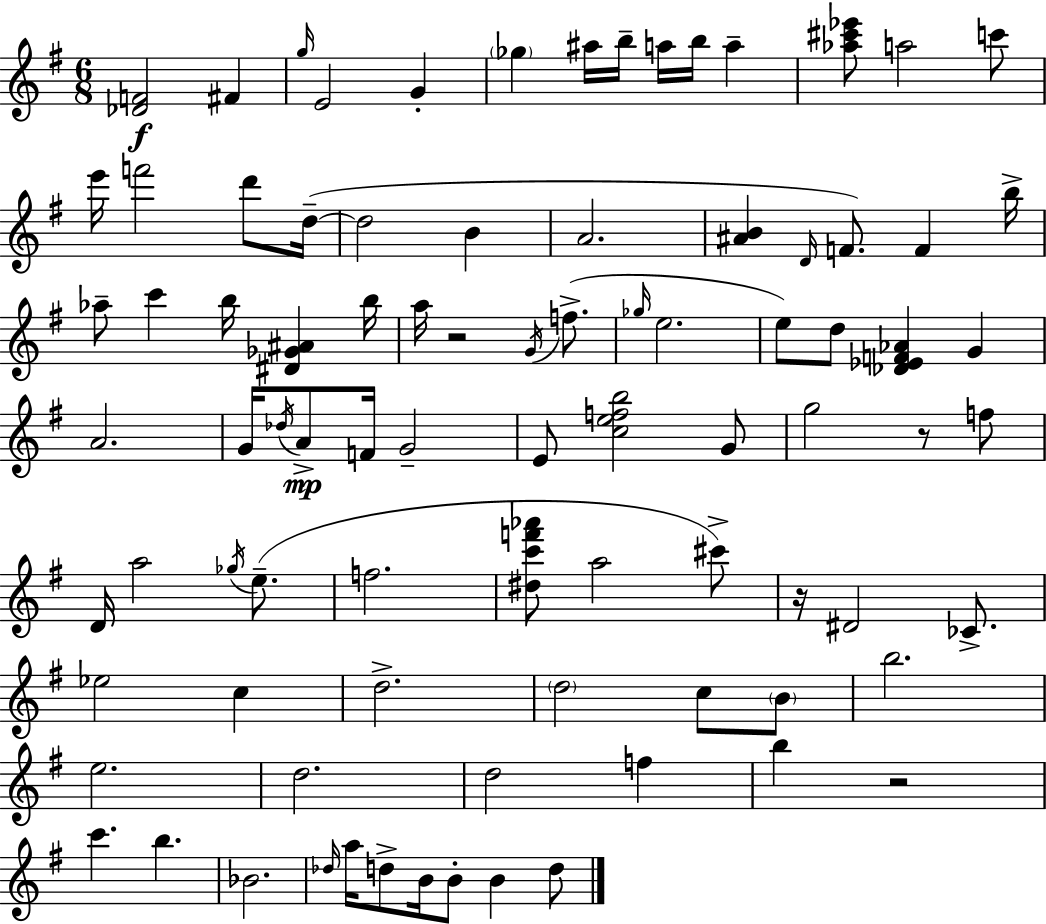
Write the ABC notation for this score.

X:1
T:
M:6/8
L:1/8
K:Em
!f![_D=F]4 ^F2 | {g/2} E4 .G2 | _g2 ^a/2 !tenuto!b/2 =a/2 b/2 !tenuto!=a2 | [_a^c'_e'] =a4 =c' |
e'/2 =f'4 d' (!tenuto!d/2- | d4 B2 | A6 | [^AB]2 {D/2} =F3/2) =F2 !accent!b/2 |
!tenuto!_a c'2 b/2 [^D_G^A]2 b/2 | a/2 z4 {/G/2} (!accent!=f3/2 | {_g/2} e6 | e) d [_D_E=F_A]2 G2 |
A6 | G/2 {/_d/2} !mp!!accent!A =F/2 !tenuto!G4 | E [ce=fb]4 G | g4 z =f |
D/2 a4 {/_g/2} (!tenuto!e3/2 | =f6 | [^dc'=f'_a'] =a4 !accent!^c') | z/2 ^D4 !accent!_C3/2 |
_e4 c2 | !accent!d6 | d4 c B | b6 |
e6 | d6 | d4 =f2 | b2 z4 |
c'3 b3 | _B6 | {_d/2} a/2 !accent!=d B/2 .B B2 =d |]